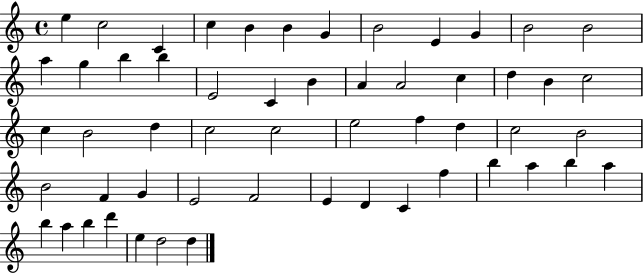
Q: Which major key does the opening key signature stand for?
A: C major